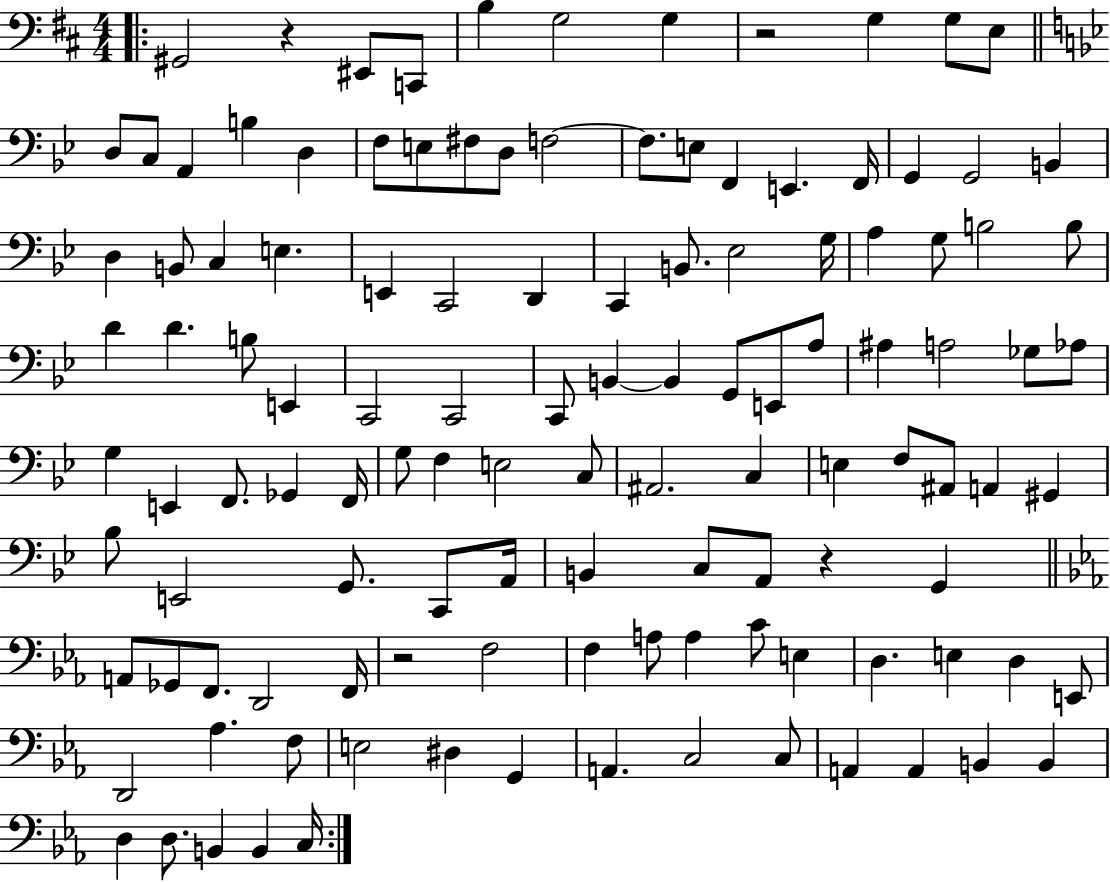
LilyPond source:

{
  \clef bass
  \numericTimeSignature
  \time 4/4
  \key d \major
  \repeat volta 2 { \bar ".|:" gis,2 r4 eis,8 c,8 | b4 g2 g4 | r2 g4 g8 e8 | \bar "||" \break \key bes \major d8 c8 a,4 b4 d4 | f8 e8 fis8 d8 f2~ | f8. e8 f,4 e,4. f,16 | g,4 g,2 b,4 | \break d4 b,8 c4 e4. | e,4 c,2 d,4 | c,4 b,8. ees2 g16 | a4 g8 b2 b8 | \break d'4 d'4. b8 e,4 | c,2 c,2 | c,8 b,4~ b,4 g,8 e,8 a8 | ais4 a2 ges8 aes8 | \break g4 e,4 f,8. ges,4 f,16 | g8 f4 e2 c8 | ais,2. c4 | e4 f8 ais,8 a,4 gis,4 | \break bes8 e,2 g,8. c,8 a,16 | b,4 c8 a,8 r4 g,4 | \bar "||" \break \key ees \major a,8 ges,8 f,8. d,2 f,16 | r2 f2 | f4 a8 a4 c'8 e4 | d4. e4 d4 e,8 | \break d,2 aes4. f8 | e2 dis4 g,4 | a,4. c2 c8 | a,4 a,4 b,4 b,4 | \break d4 d8. b,4 b,4 c16 | }
}